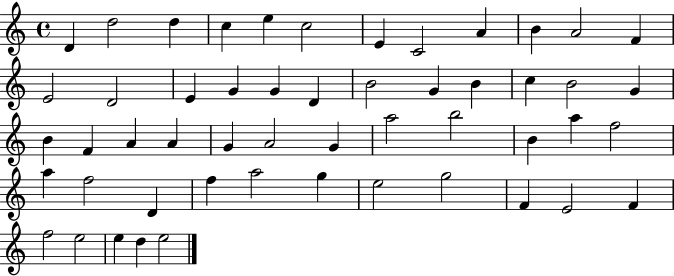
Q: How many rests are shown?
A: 0